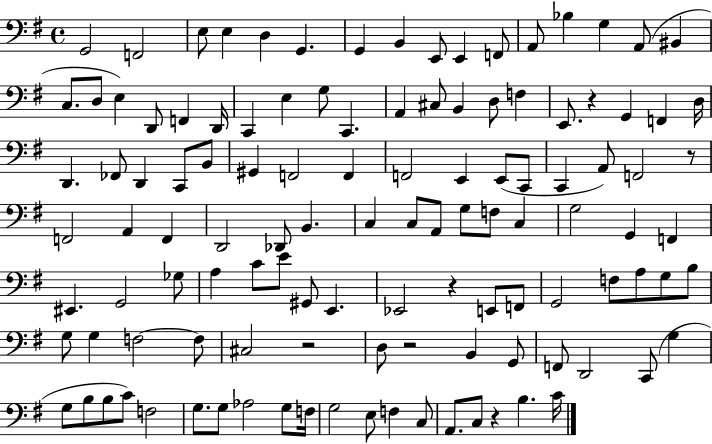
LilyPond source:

{
  \clef bass
  \time 4/4
  \defaultTimeSignature
  \key g \major
  g,2 f,2 | e8 e4 d4 g,4. | g,4 b,4 e,8 e,4 f,8 | a,8 bes4 g4 a,8( bis,4 | \break c8. d8 e4) d,8 f,4 d,16 | c,4 e4 g8 c,4. | a,4 cis8 b,4 d8 f4 | e,8. r4 g,4 f,4 d16 | \break d,4. fes,8 d,4 c,8 b,8 | gis,4 f,2 f,4 | f,2 e,4 e,8( c,8 | c,4 a,8) f,2 r8 | \break f,2 a,4 f,4 | d,2 des,8 b,4. | c4 c8 a,8 g8 f8 c4 | g2 g,4 f,4 | \break eis,4. g,2 ges8 | a4 c'8 e'8 gis,8 e,4. | ees,2 r4 e,8 f,8 | g,2 f8 a8 g8 b8 | \break g8 g4 f2~ f8 | cis2 r2 | d8 r2 b,4 g,8 | f,8 d,2 c,8( g4 | \break g8 b8 b8 c'8) f2 | g8. g8 aes2 g8 f16 | g2 e8 f4 c8 | a,8. c8 r4 b4. c'16 | \break \bar "|."
}